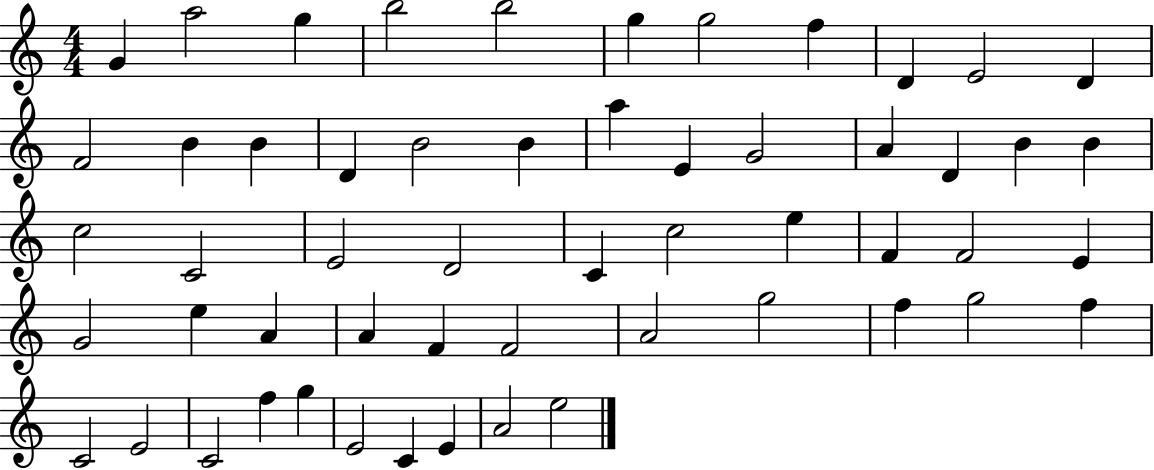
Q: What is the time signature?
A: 4/4